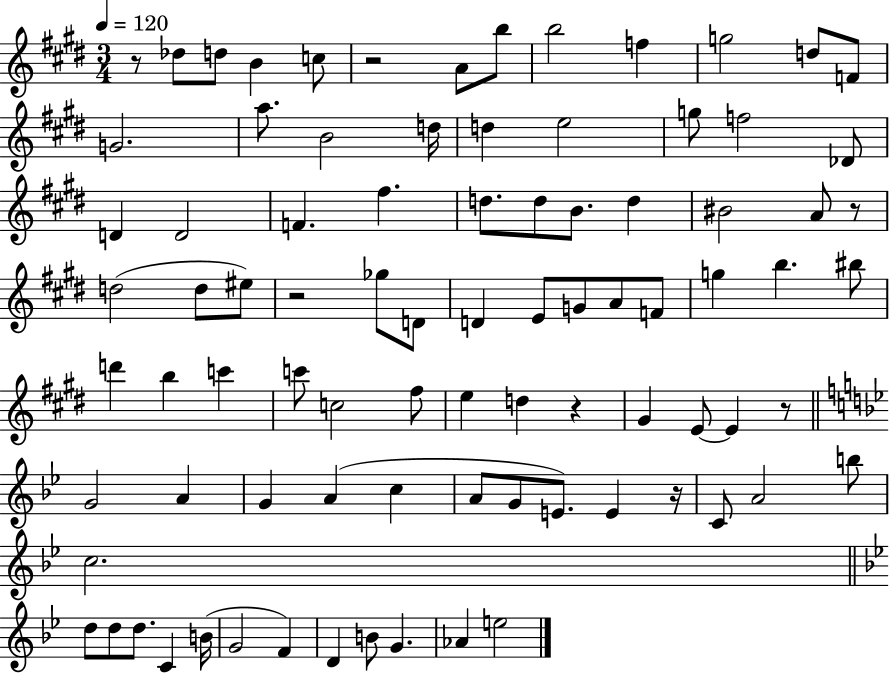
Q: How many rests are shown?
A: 7